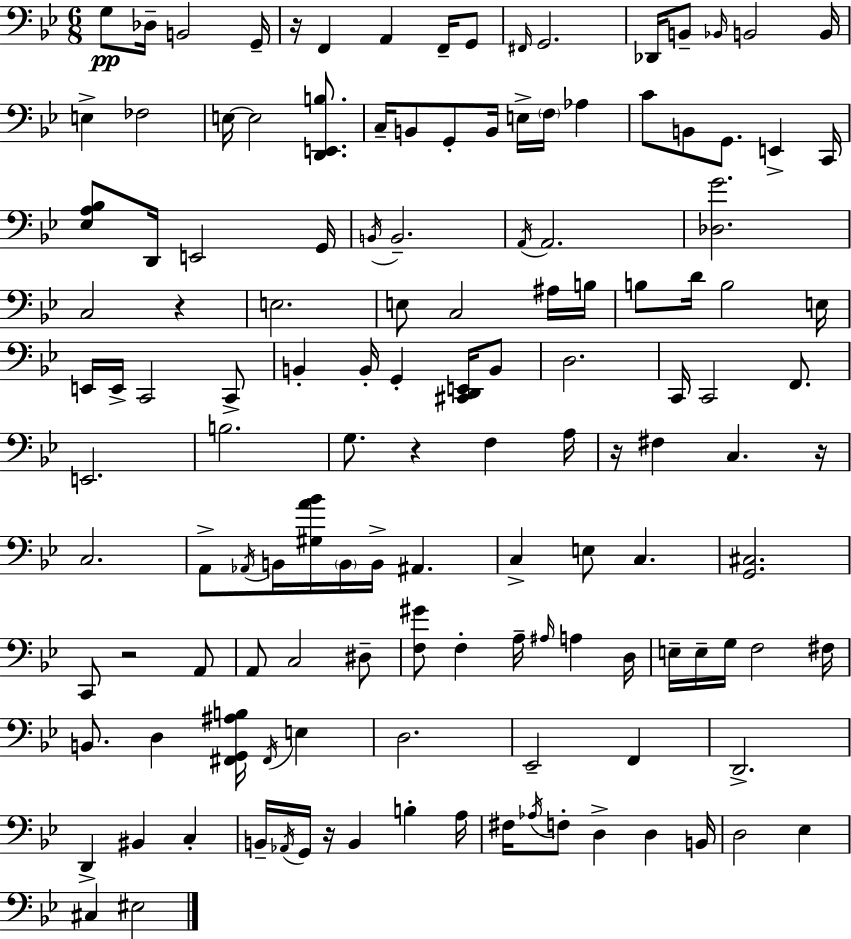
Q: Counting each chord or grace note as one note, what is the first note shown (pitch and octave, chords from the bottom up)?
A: G3